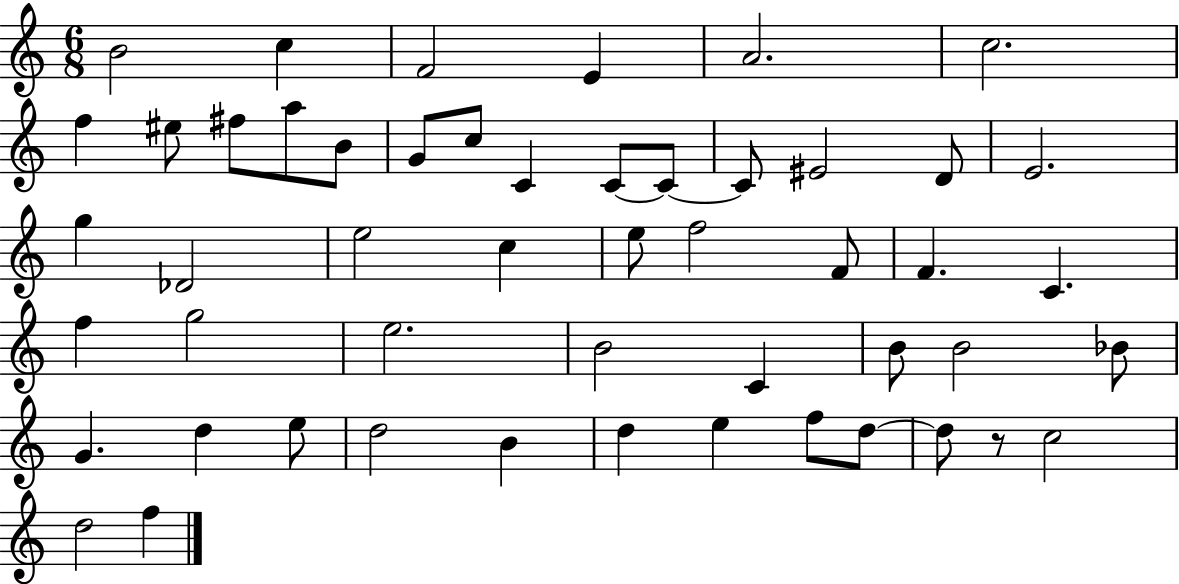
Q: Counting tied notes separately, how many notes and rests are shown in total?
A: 51